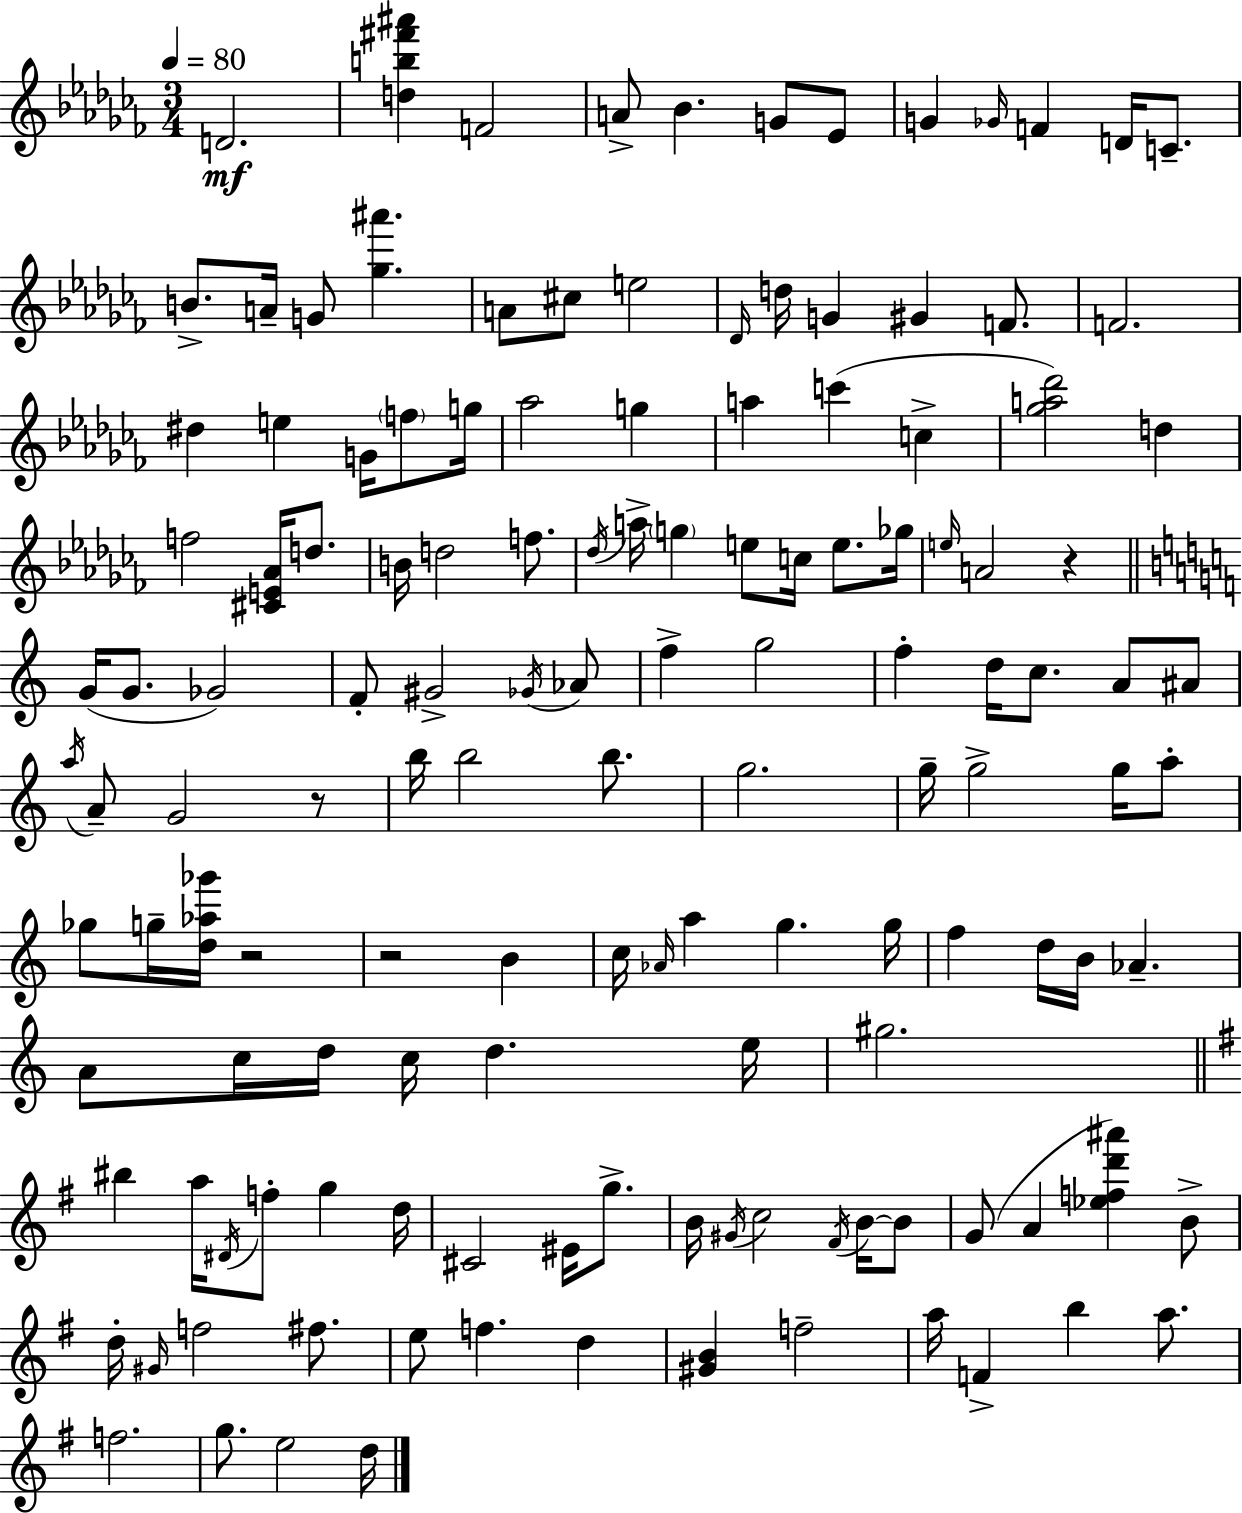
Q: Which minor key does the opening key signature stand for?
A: Ab minor